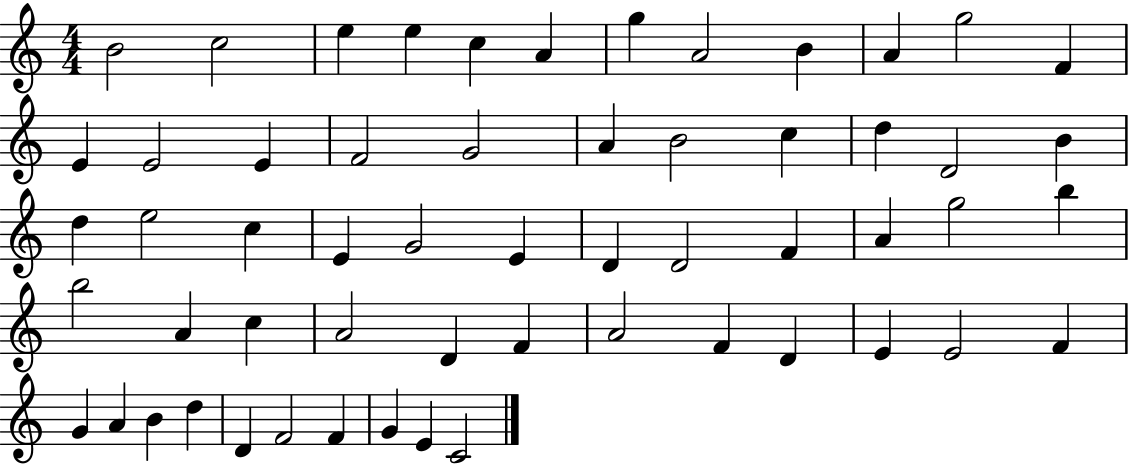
B4/h C5/h E5/q E5/q C5/q A4/q G5/q A4/h B4/q A4/q G5/h F4/q E4/q E4/h E4/q F4/h G4/h A4/q B4/h C5/q D5/q D4/h B4/q D5/q E5/h C5/q E4/q G4/h E4/q D4/q D4/h F4/q A4/q G5/h B5/q B5/h A4/q C5/q A4/h D4/q F4/q A4/h F4/q D4/q E4/q E4/h F4/q G4/q A4/q B4/q D5/q D4/q F4/h F4/q G4/q E4/q C4/h